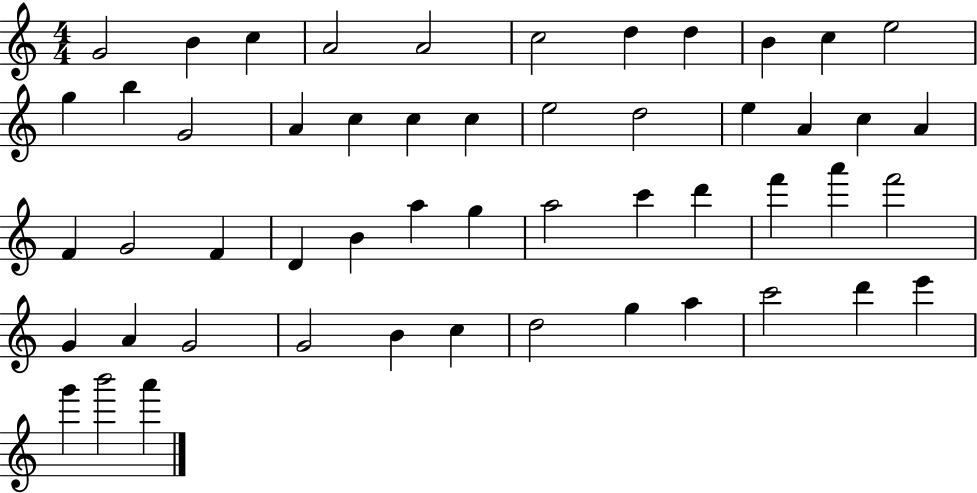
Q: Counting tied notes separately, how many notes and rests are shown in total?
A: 52